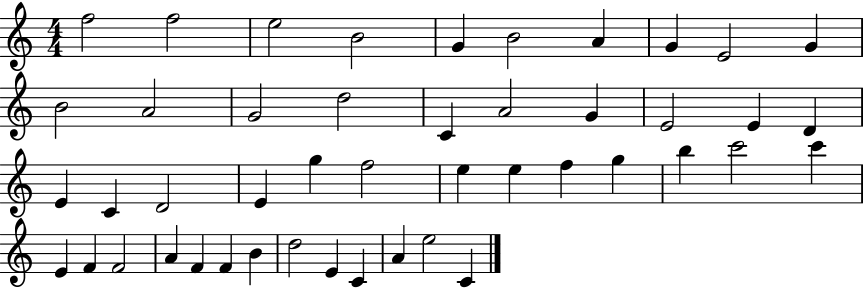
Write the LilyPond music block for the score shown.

{
  \clef treble
  \numericTimeSignature
  \time 4/4
  \key c \major
  f''2 f''2 | e''2 b'2 | g'4 b'2 a'4 | g'4 e'2 g'4 | \break b'2 a'2 | g'2 d''2 | c'4 a'2 g'4 | e'2 e'4 d'4 | \break e'4 c'4 d'2 | e'4 g''4 f''2 | e''4 e''4 f''4 g''4 | b''4 c'''2 c'''4 | \break e'4 f'4 f'2 | a'4 f'4 f'4 b'4 | d''2 e'4 c'4 | a'4 e''2 c'4 | \break \bar "|."
}